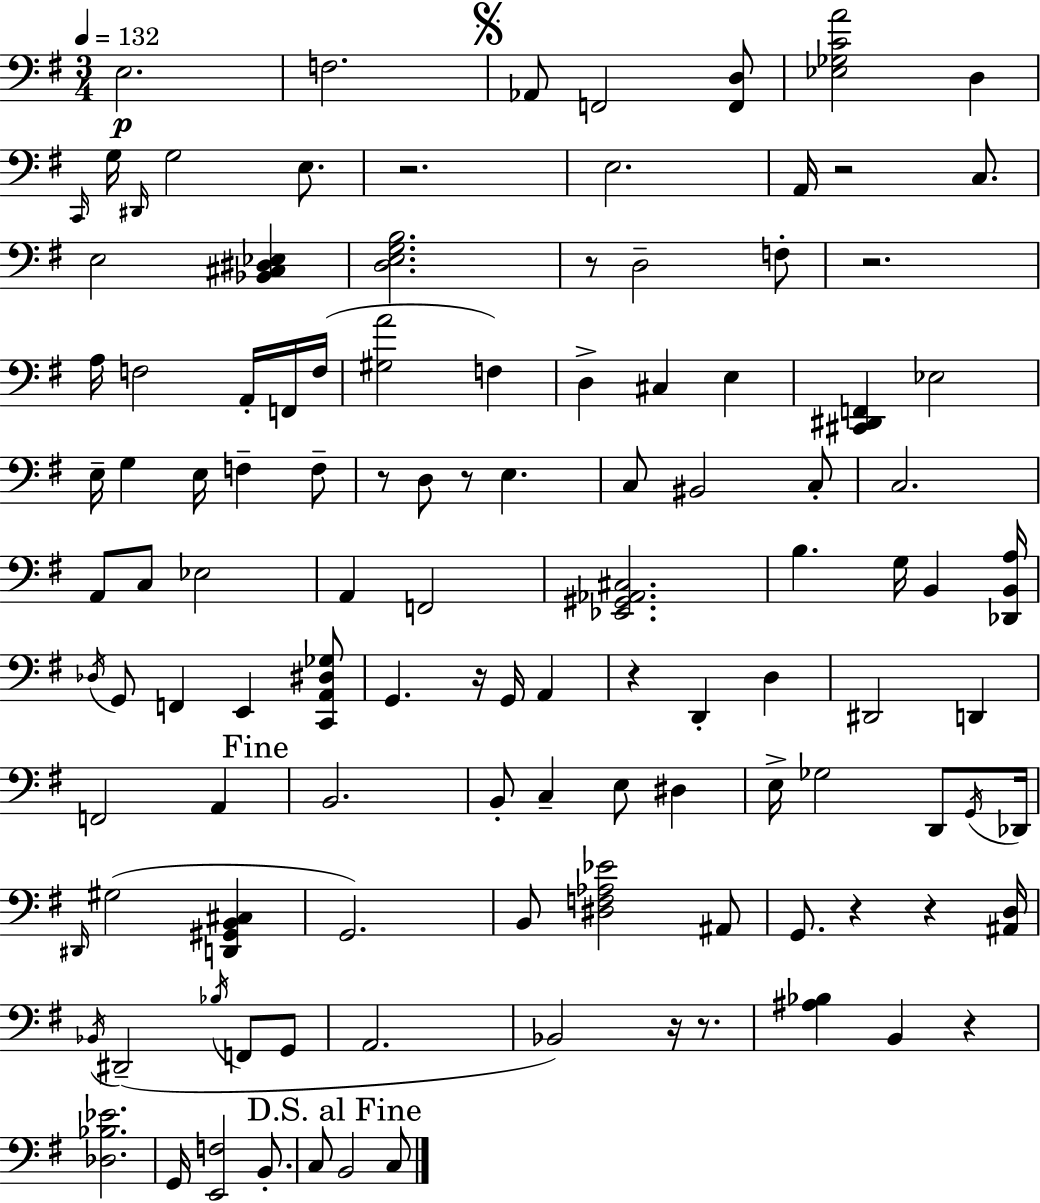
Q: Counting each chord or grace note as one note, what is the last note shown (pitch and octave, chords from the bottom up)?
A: C3